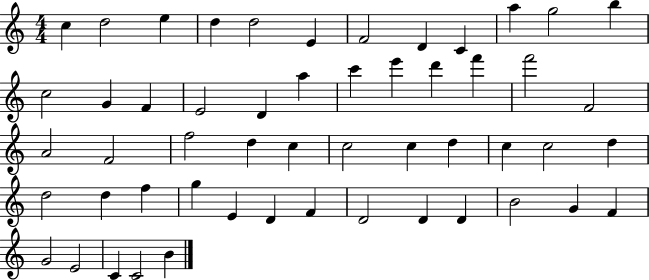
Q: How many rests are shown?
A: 0